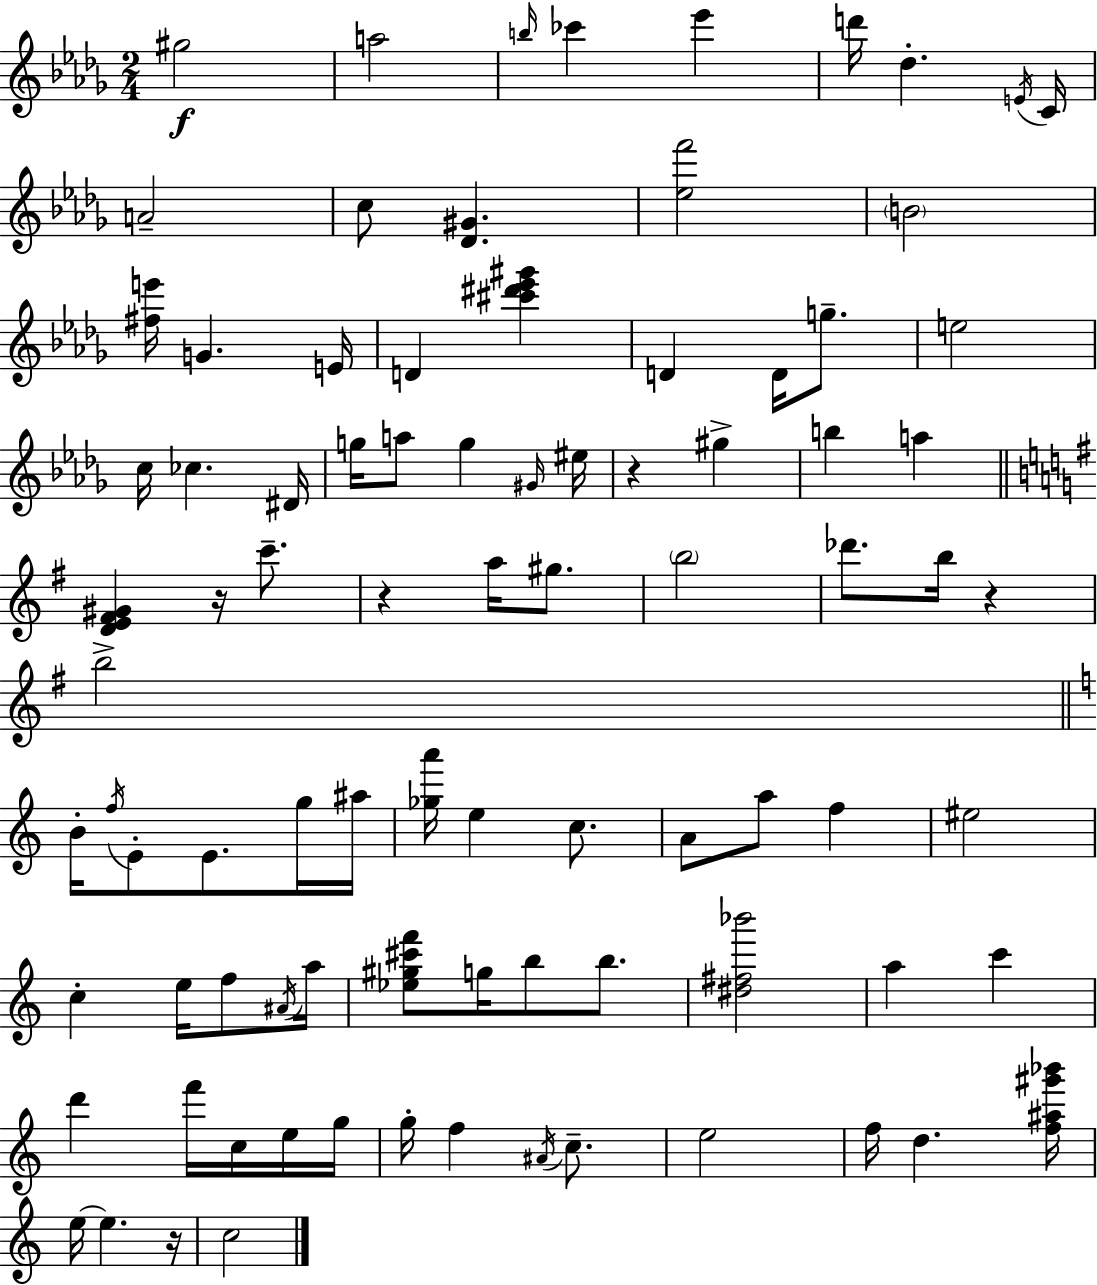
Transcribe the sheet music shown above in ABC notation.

X:1
T:
M:2/4
L:1/8
K:Bbm
!f!^g4 | =a4 | {=b/2} _c'2 e'2 | =d'/2 ._d3 {/=E/2} C/2 |
!tenuto!=A4 | c [D^G]3 | [ef']4 | =B4 |
[^f=e']/2 =G3 =E/2 | =D2 [^c'^d'e'^g']2 | =D2 =D/2 !tenuto!=g3/2 | =e4 |
c/2 _c3 ^D/2 | =g/2 =a =g2 {^G/2} ^e/2 | z2 !accent!^g2 | =b2 =a2 ||
K:Em
[DEF^G]2 z/2 !tenuto!c'3/2 | z2 a/2 ^g3/2 | b4 | _d'3/2 b/2 z2 |
!accent!b4 ||
K:C
.B/2 {/f/2} .E E3/2 g/2 ^a/2 | [_ga']/2 e2 c3/2 | A a f2 | ^e4 |
.c2 e/2 f {/^A/2} =a/2 | [_e^g^c'f'] =g/2 b b3/2 | [^d^f_b']4 | a2 c'2 |
d'2 f'/2 c/2 e/2 g/2 | .g/2 f2 {/^A/2} !tenuto!c3/2 | e4 | f/2 d3 [f^a^g'_b']/2 |
e/2- e3 z/2 | c4 |]